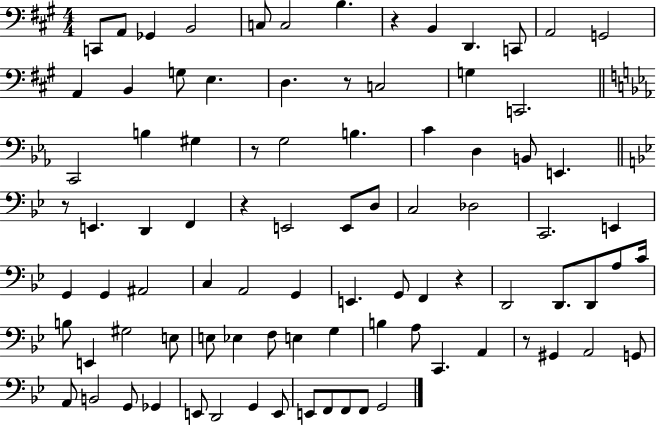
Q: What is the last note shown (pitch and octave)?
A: G2